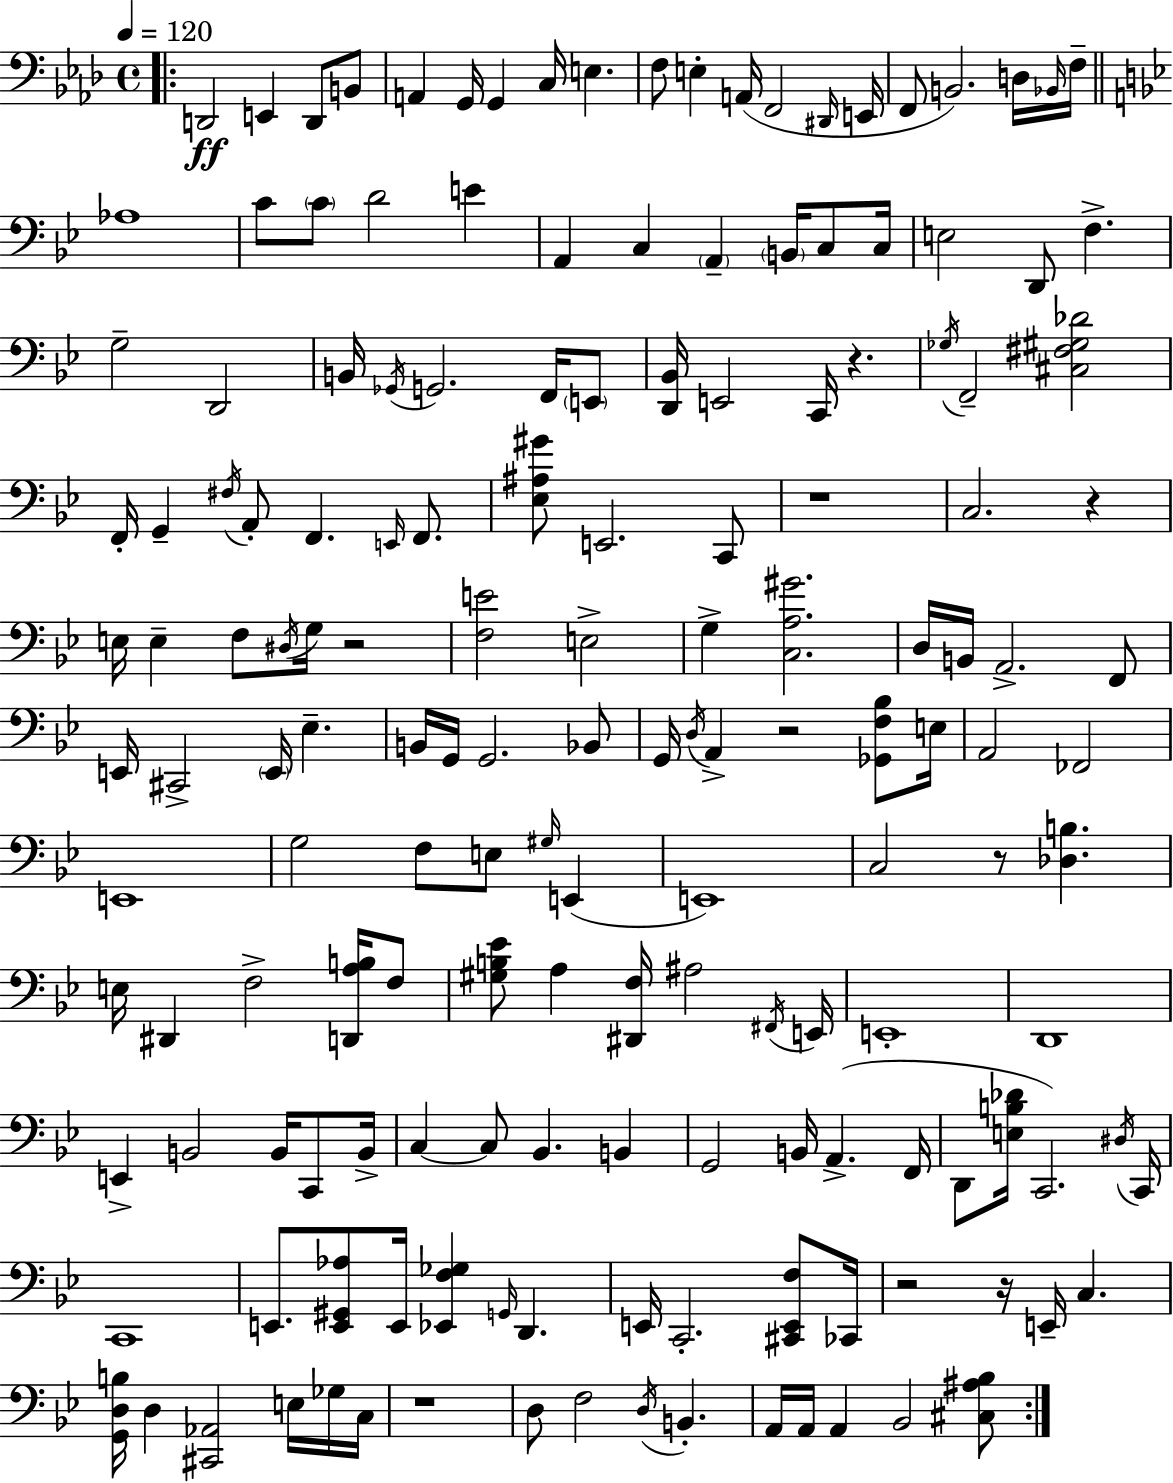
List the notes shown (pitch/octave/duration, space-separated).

D2/h E2/q D2/e B2/e A2/q G2/s G2/q C3/s E3/q. F3/e E3/q A2/s F2/h {D#2/s} E2/s F2/e B2/h. D3/s {Bb2/s} F3/s Ab3/w C4/e C4/e D4/h E4/q A2/q C3/q A2/q B2/s C3/e C3/s E3/h D2/e F3/q. G3/h D2/h B2/s {Gb2/s} G2/h. F2/s E2/e [D2,Bb2]/s E2/h C2/s R/q. {Gb3/s} F2/h [C#3,F#3,G#3,Db4]/h F2/s G2/q {F#3/s} A2/e F2/q. {E2/s} F2/e. [Eb3,A#3,G#4]/e E2/h. C2/e R/w C3/h. R/q E3/s E3/q F3/e {D#3/s} G3/s R/h [F3,E4]/h E3/h G3/q [C3,A3,G#4]/h. D3/s B2/s A2/h. F2/e E2/s C#2/h E2/s Eb3/q. B2/s G2/s G2/h. Bb2/e G2/s {D3/s} A2/q R/h [Gb2,F3,Bb3]/e E3/s A2/h Fb2/h E2/w G3/h F3/e E3/e {G#3/s} E2/q E2/w C3/h R/e [Db3,B3]/q. E3/s D#2/q F3/h [D2,A3,B3]/s F3/e [G#3,B3,Eb4]/e A3/q [D#2,F3]/s A#3/h {F#2/s} E2/s E2/w D2/w E2/q B2/h B2/s C2/e B2/s C3/q C3/e Bb2/q. B2/q G2/h B2/s A2/q. F2/s D2/e [E3,B3,Db4]/s C2/h. {D#3/s} C2/s C2/w E2/e. [E2,G#2,Ab3]/e E2/s [Eb2,F3,Gb3]/q {G2/s} D2/q. E2/s C2/h. [C#2,E2,F3]/e Cb2/s R/h R/s E2/s C3/q. [G2,D3,B3]/s D3/q [C#2,Ab2]/h E3/s Gb3/s C3/s R/w D3/e F3/h {D3/s} B2/q. A2/s A2/s A2/q Bb2/h [C#3,A#3,Bb3]/e